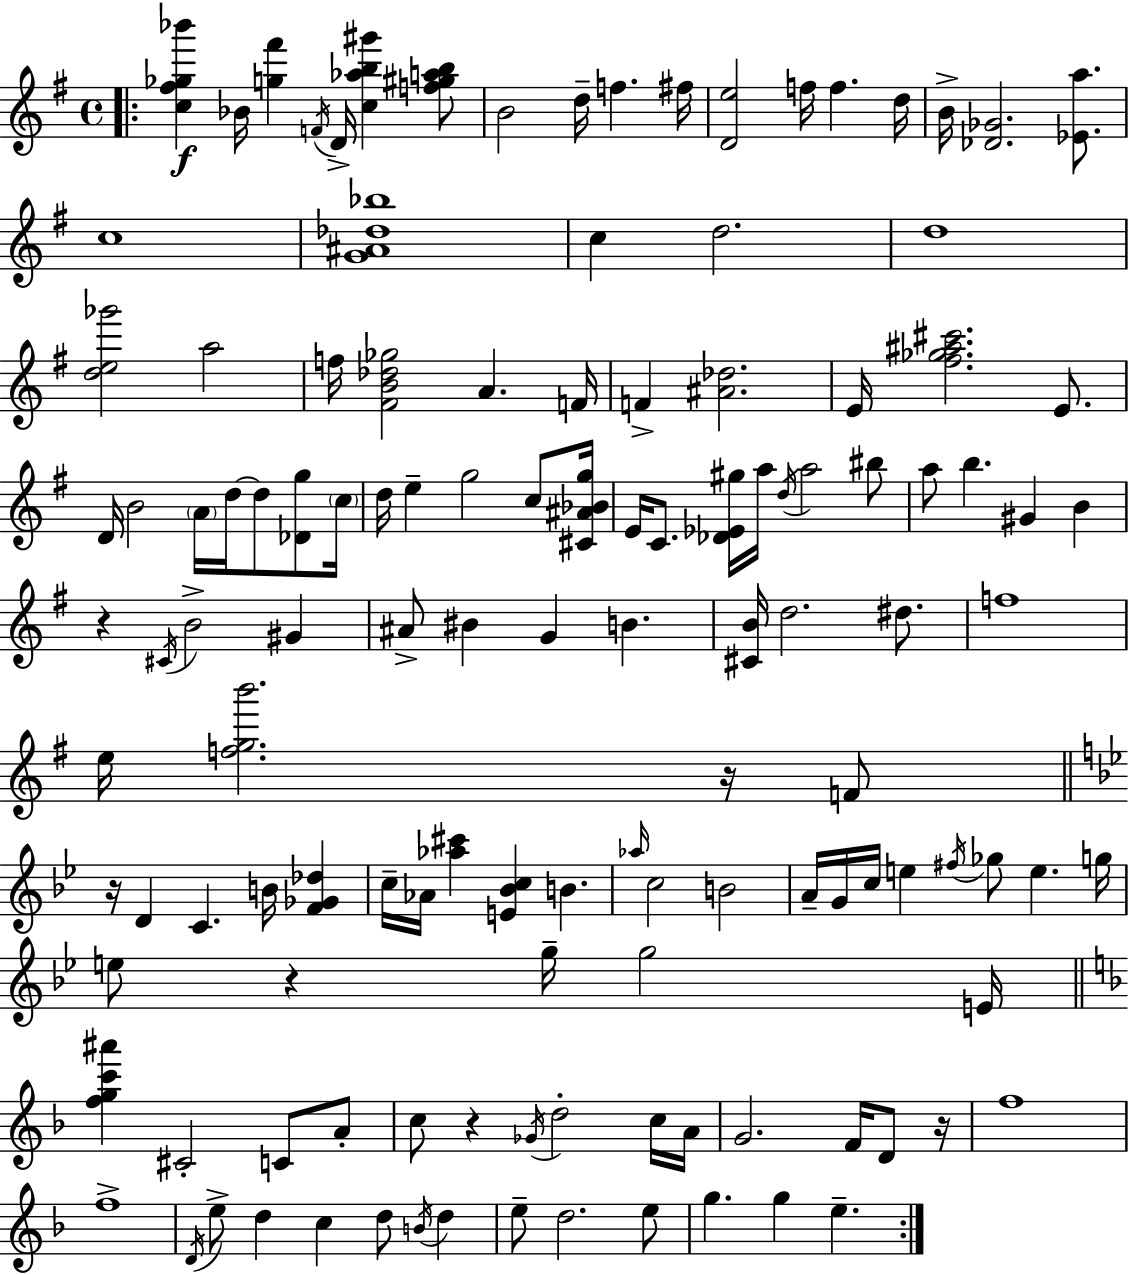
{
  \clef treble
  \time 4/4
  \defaultTimeSignature
  \key e \minor
  \repeat volta 2 { \bar ".|:" <c'' fis'' ges'' bes'''>4\f bes'16 <g'' fis'''>4 \acciaccatura { f'16 } d'16-> <c'' aes'' b'' gis'''>4 <f'' gis'' a'' b''>8 | b'2 d''16-- f''4. fis''16 | <d' e''>2 f''16 f''4. d''16 | b'16-> <des' ges'>2. <ees' a''>8. | \break c''1 | <g' ais' des'' bes''>1 | c''4 d''2. | d''1 | \break <d'' e'' ges'''>2 a''2 | f''16 <fis' b' des'' ges''>2 a'4. f'16 | f'4-> <ais' des''>2. | e'16 <fis'' ges'' ais'' cis'''>2. e'8. | \break d'16 b'2 \parenthesize a'16 d''16~ d''8 <des' g''>8 \parenthesize c''16 | d''16 e''4-- g''2 c''8 <cis' ais' bes' g''>16 | e'16 c'8. <des' ees' gis''>16 a''16 \acciaccatura { d''16 } a''2 bis''8 | a''8 b''4. gis'4 b'4 | \break r4 \acciaccatura { cis'16 } b'2-> gis'4 | ais'8-> bis'4 g'4 b'4. | <cis' b'>16 d''2. dis''8. | f''1 | \break e''16 <f'' g'' b'''>2. r16 f'8 | \bar "||" \break \key bes \major r16 d'4 c'4. b'16 <f' ges' des''>4 | c''16-- aes'16 <aes'' cis'''>4 <e' bes' c''>4 b'4. | \grace { aes''16 } c''2 b'2 | a'16-- g'16 c''16 e''4 \acciaccatura { fis''16 } ges''8 e''4. g''16 | \break e''8 r4 g''16-- g''2 e'16 | \bar "||" \break \key f \major <f'' g'' c''' ais'''>4 cis'2-. c'8 a'8-. | c''8 r4 \acciaccatura { ges'16 } d''2-. c''16 a'16 | g'2. f'16 d'8 r16 | f''1 | \break f''1-> | \acciaccatura { d'16 } e''8-> d''4 c''4 d''8 \acciaccatura { b'16 } d''4 | e''8-- d''2. e''8 | g''4. g''4 e''4.-- | \break }
}